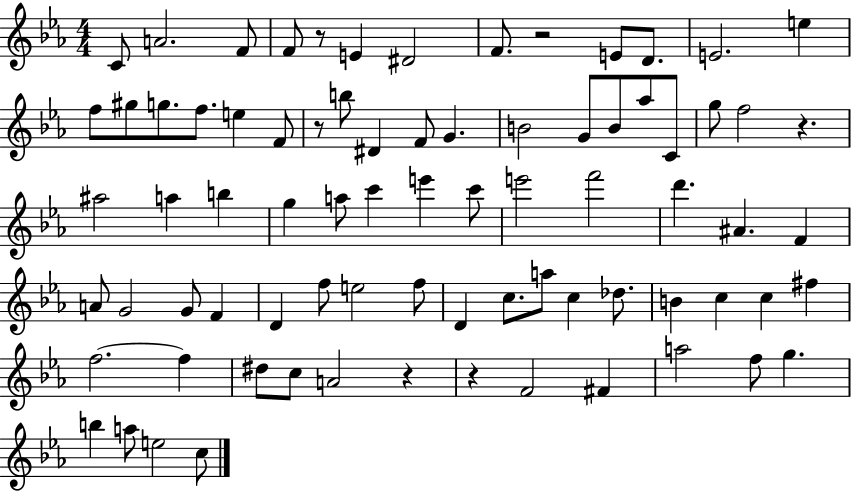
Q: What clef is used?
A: treble